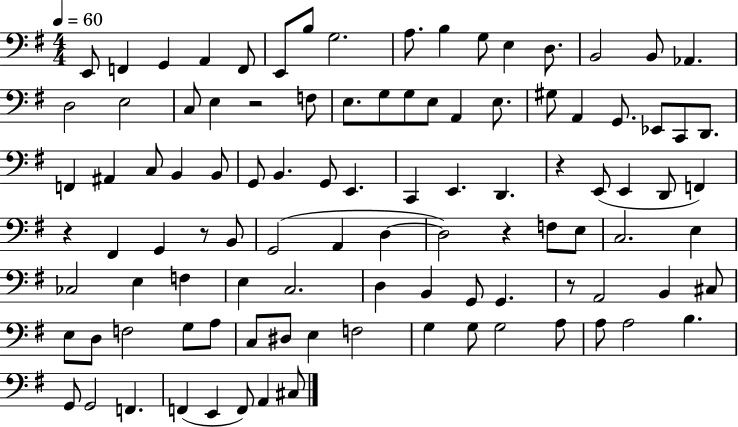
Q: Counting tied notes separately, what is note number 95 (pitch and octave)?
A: A2